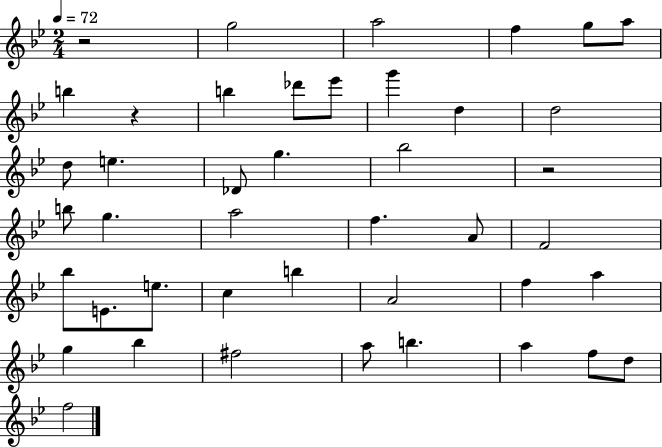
R/h G5/h A5/h F5/q G5/e A5/e B5/q R/q B5/q Db6/e Eb6/e G6/q D5/q D5/h D5/e E5/q. Db4/e G5/q. Bb5/h R/h B5/e G5/q. A5/h F5/q. A4/e F4/h Bb5/e E4/e. E5/e. C5/q B5/q A4/h F5/q A5/q G5/q Bb5/q F#5/h A5/e B5/q. A5/q F5/e D5/e F5/h